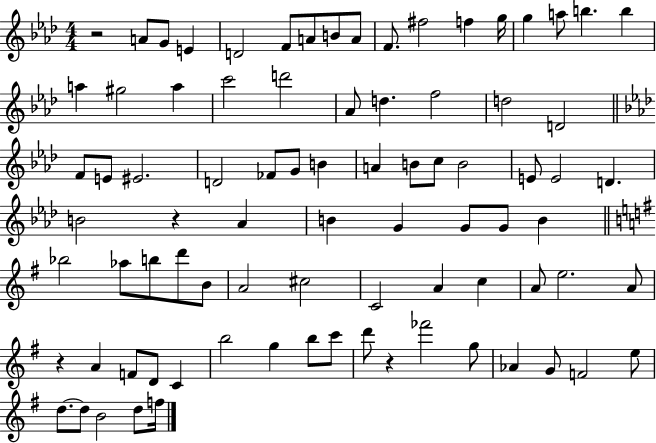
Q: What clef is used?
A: treble